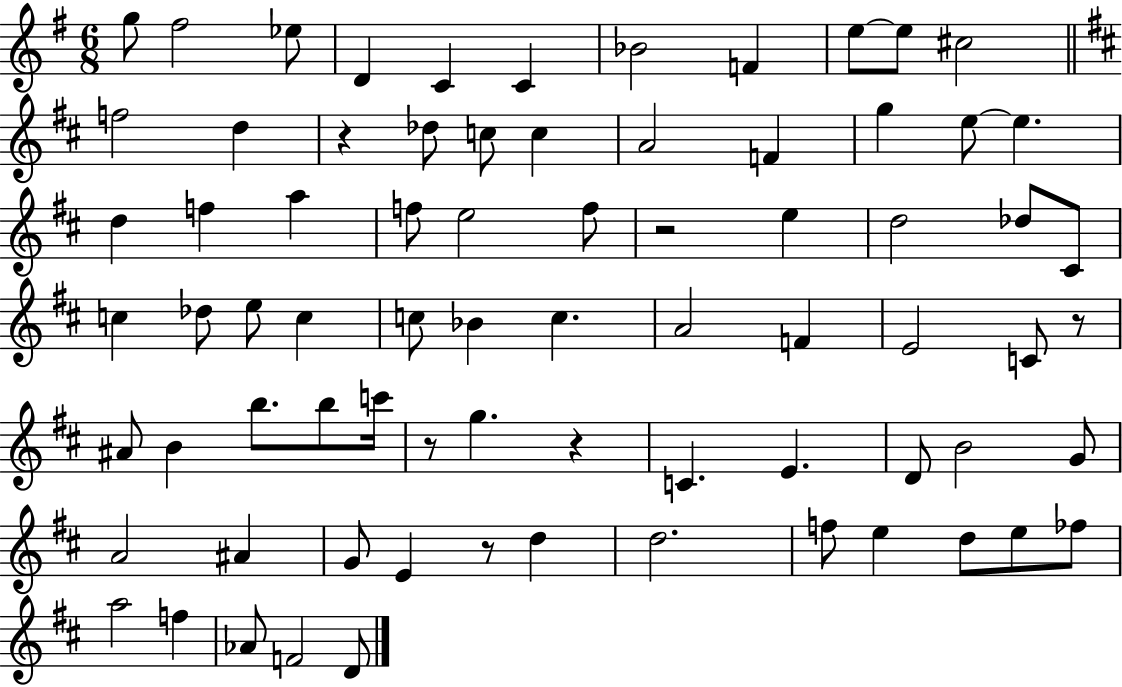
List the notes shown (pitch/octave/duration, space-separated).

G5/e F#5/h Eb5/e D4/q C4/q C4/q Bb4/h F4/q E5/e E5/e C#5/h F5/h D5/q R/q Db5/e C5/e C5/q A4/h F4/q G5/q E5/e E5/q. D5/q F5/q A5/q F5/e E5/h F5/e R/h E5/q D5/h Db5/e C#4/e C5/q Db5/e E5/e C5/q C5/e Bb4/q C5/q. A4/h F4/q E4/h C4/e R/e A#4/e B4/q B5/e. B5/e C6/s R/e G5/q. R/q C4/q. E4/q. D4/e B4/h G4/e A4/h A#4/q G4/e E4/q R/e D5/q D5/h. F5/e E5/q D5/e E5/e Fb5/e A5/h F5/q Ab4/e F4/h D4/e